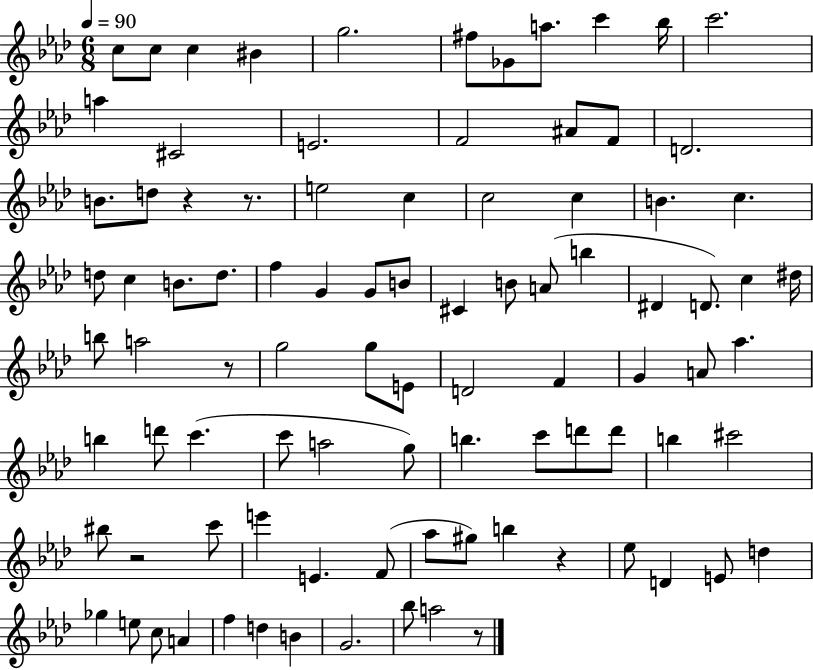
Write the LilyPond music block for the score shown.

{
  \clef treble
  \numericTimeSignature
  \time 6/8
  \key aes \major
  \tempo 4 = 90
  c''8 c''8 c''4 bis'4 | g''2. | fis''8 ges'8 a''8. c'''4 bes''16 | c'''2. | \break a''4 cis'2 | e'2. | f'2 ais'8 f'8 | d'2. | \break b'8. d''8 r4 r8. | e''2 c''4 | c''2 c''4 | b'4. c''4. | \break d''8 c''4 b'8. d''8. | f''4 g'4 g'8 b'8 | cis'4 b'8 a'8( b''4 | dis'4 d'8.) c''4 dis''16 | \break b''8 a''2 r8 | g''2 g''8 e'8 | d'2 f'4 | g'4 a'8 aes''4. | \break b''4 d'''8 c'''4.( | c'''8 a''2 g''8) | b''4. c'''8 d'''8 d'''8 | b''4 cis'''2 | \break bis''8 r2 c'''8 | e'''4 e'4. f'8( | aes''8 gis''8) b''4 r4 | ees''8 d'4 e'8 d''4 | \break ges''4 e''8 c''8 a'4 | f''4 d''4 b'4 | g'2. | bes''8 a''2 r8 | \break \bar "|."
}